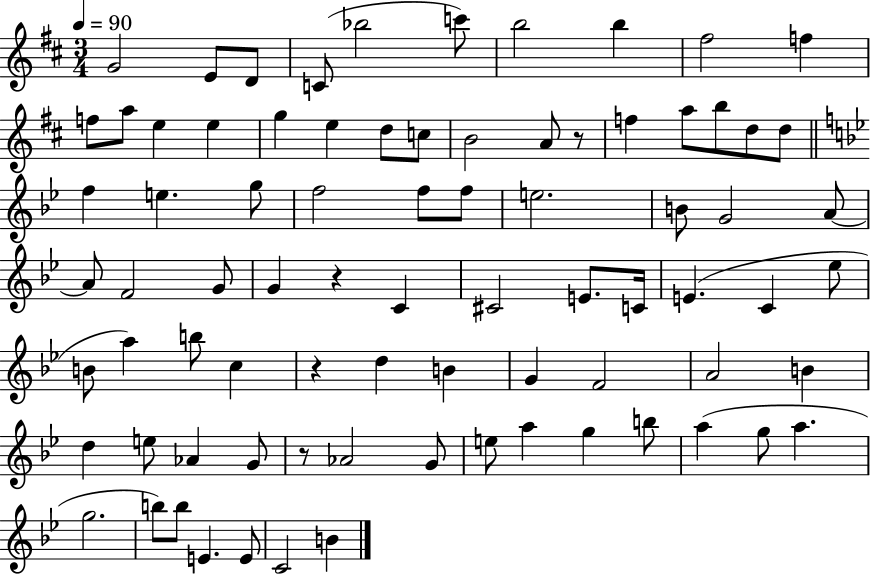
X:1
T:
M:3/4
L:1/8
Q:1/4=90
K:D
G4 E D | (=C _b4 =c') | b4 b2 | f4 =f2 |
=f a e2 e2 | g2 e2 d =c | B4 A z | =f2 a b d d ||
K:Gm
f2 =e3 g | f4 f f | =e6 | =B G4 A- |
A F4 G | G2 z2 C2 | ^C4 =E3/2 =C/2 | (=E3 C2 _e |
=B a2) =b c2 | z2 d2 =B2 | G2 F4 | A4 =B2 |
d2 =e _A2 G | z _A4 G | =e a2 g2 =b | (a2 g a3 |
g6 | =b) =b =E3 =E | C4 =B2 |]